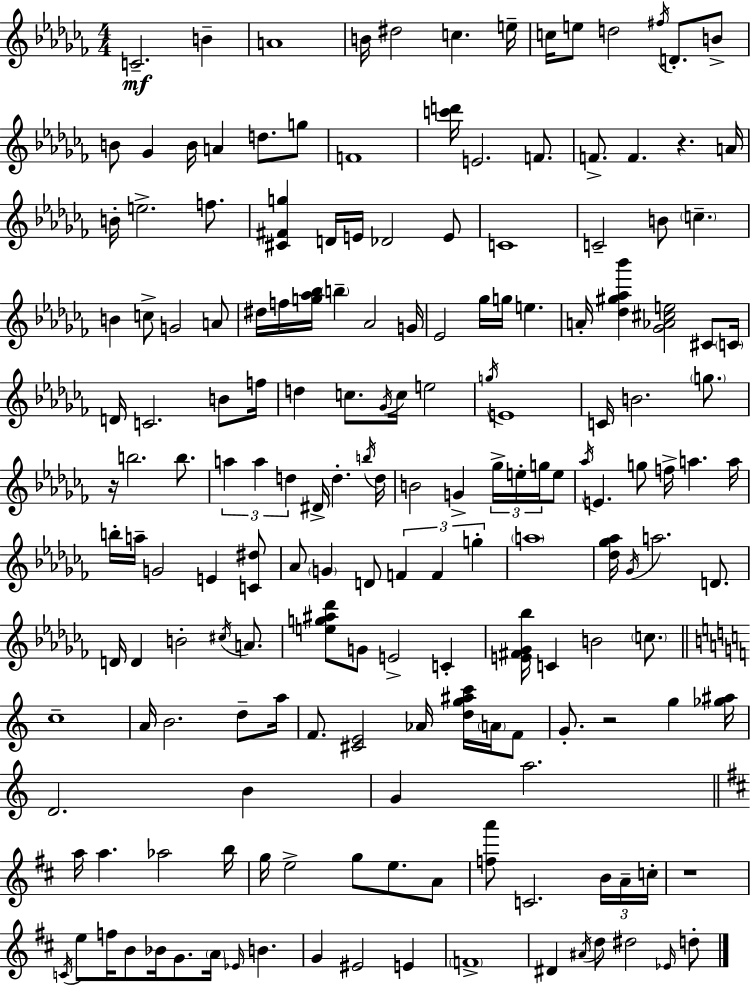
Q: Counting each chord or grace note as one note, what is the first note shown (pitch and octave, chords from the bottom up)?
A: C4